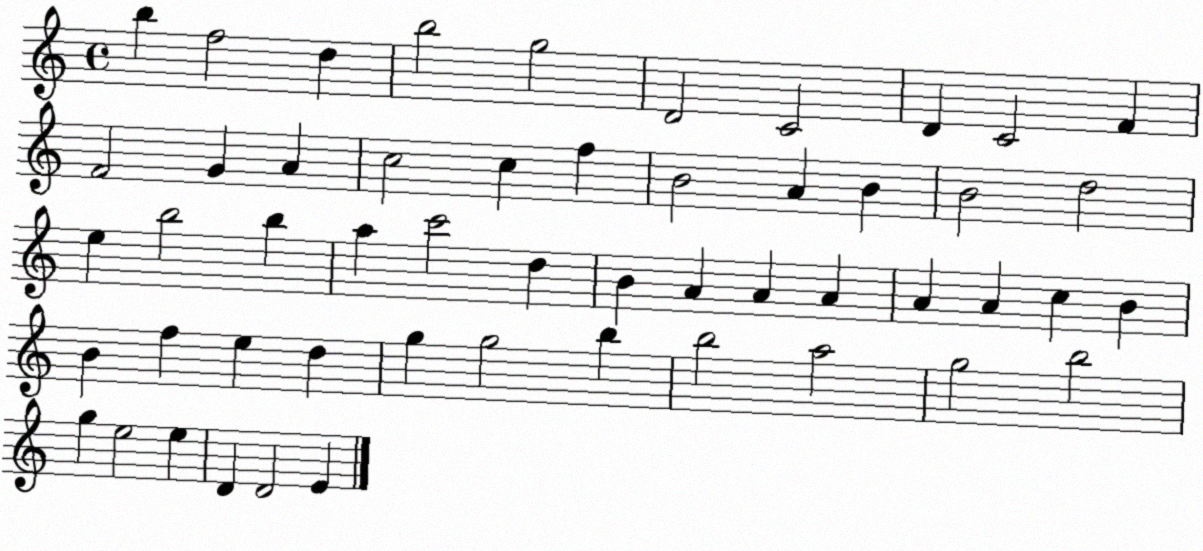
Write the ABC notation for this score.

X:1
T:
M:C
L:1/8
K:C
b2 f4 d2 | b4 g4 | D4 C4 | D2 C4 F2 |
F4 G2 A2 | c4 c2 f2 | B4 A2 B2 | B4 d4 |
e2 b4 b2 | a2 c'4 d2 | B2 A2 A2 A2 | A2 A2 c2 B2 |
B2 f2 e2 d2 | g2 g4 b2 | b4 a4 | g4 b4 |
g2 e4 e2 | D2 D4 E2 |]